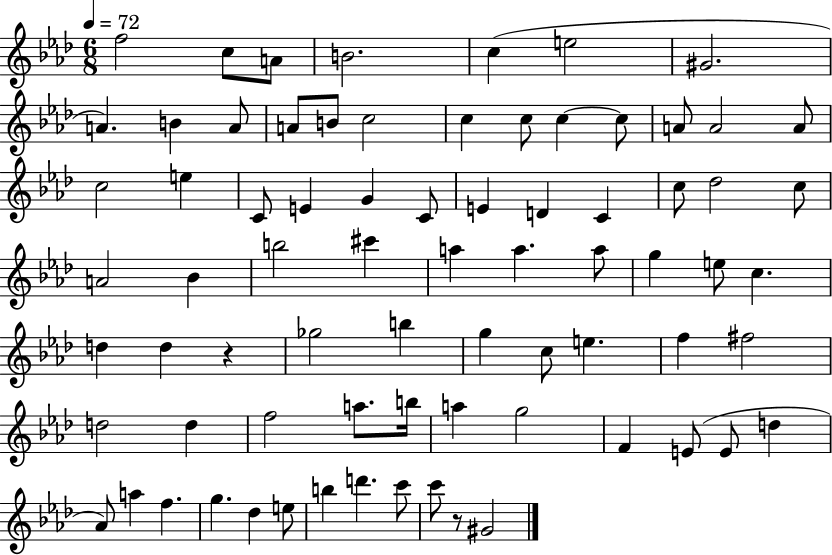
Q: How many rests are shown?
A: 2